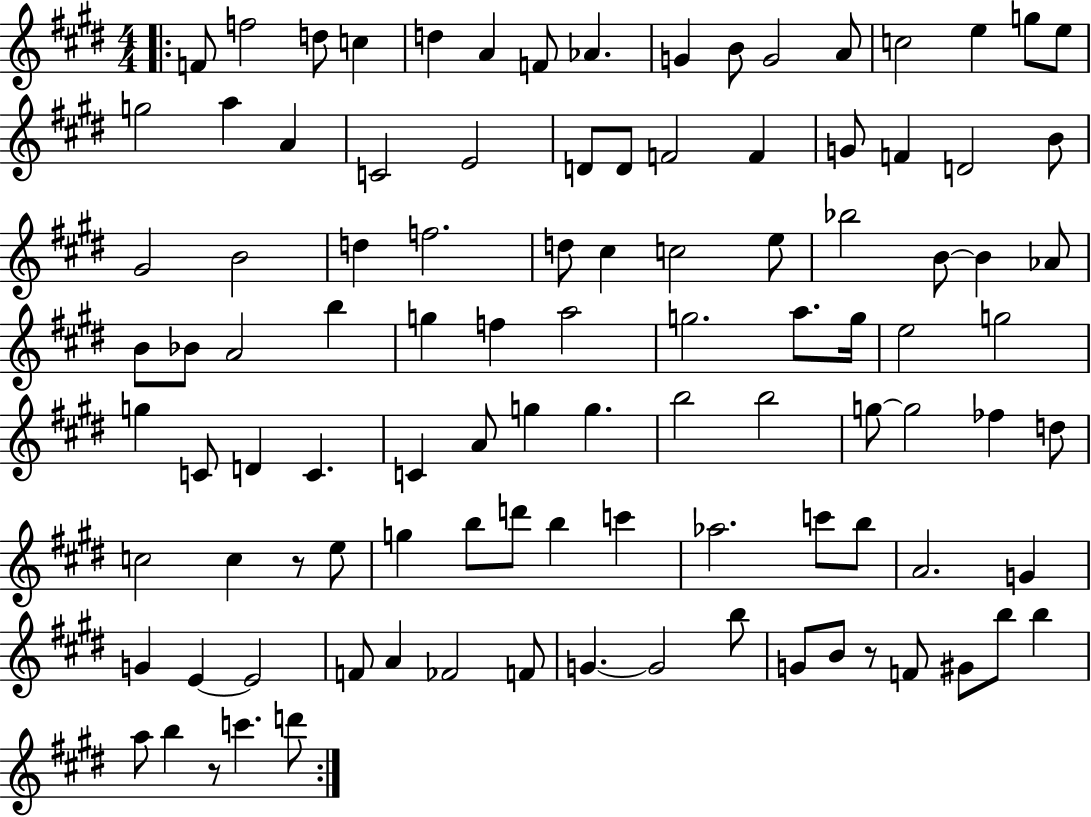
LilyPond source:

{
  \clef treble
  \numericTimeSignature
  \time 4/4
  \key e \major
  \repeat volta 2 { \bar ".|:" f'8 f''2 d''8 c''4 | d''4 a'4 f'8 aes'4. | g'4 b'8 g'2 a'8 | c''2 e''4 g''8 e''8 | \break g''2 a''4 a'4 | c'2 e'2 | d'8 d'8 f'2 f'4 | g'8 f'4 d'2 b'8 | \break gis'2 b'2 | d''4 f''2. | d''8 cis''4 c''2 e''8 | bes''2 b'8~ b'4 aes'8 | \break b'8 bes'8 a'2 b''4 | g''4 f''4 a''2 | g''2. a''8. g''16 | e''2 g''2 | \break g''4 c'8 d'4 c'4. | c'4 a'8 g''4 g''4. | b''2 b''2 | g''8~ g''2 fes''4 d''8 | \break c''2 c''4 r8 e''8 | g''4 b''8 d'''8 b''4 c'''4 | aes''2. c'''8 b''8 | a'2. g'4 | \break g'4 e'4~ e'2 | f'8 a'4 fes'2 f'8 | g'4.~ g'2 b''8 | g'8 b'8 r8 f'8 gis'8 b''8 b''4 | \break a''8 b''4 r8 c'''4. d'''8 | }
}